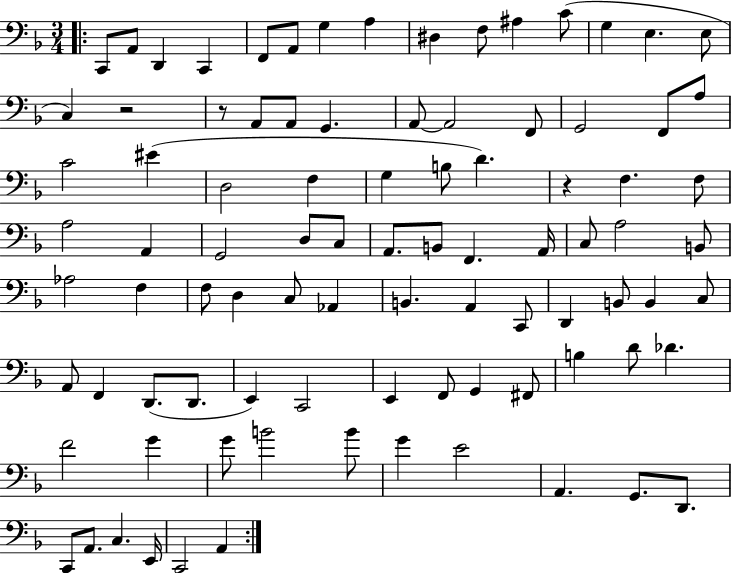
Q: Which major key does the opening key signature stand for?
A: F major